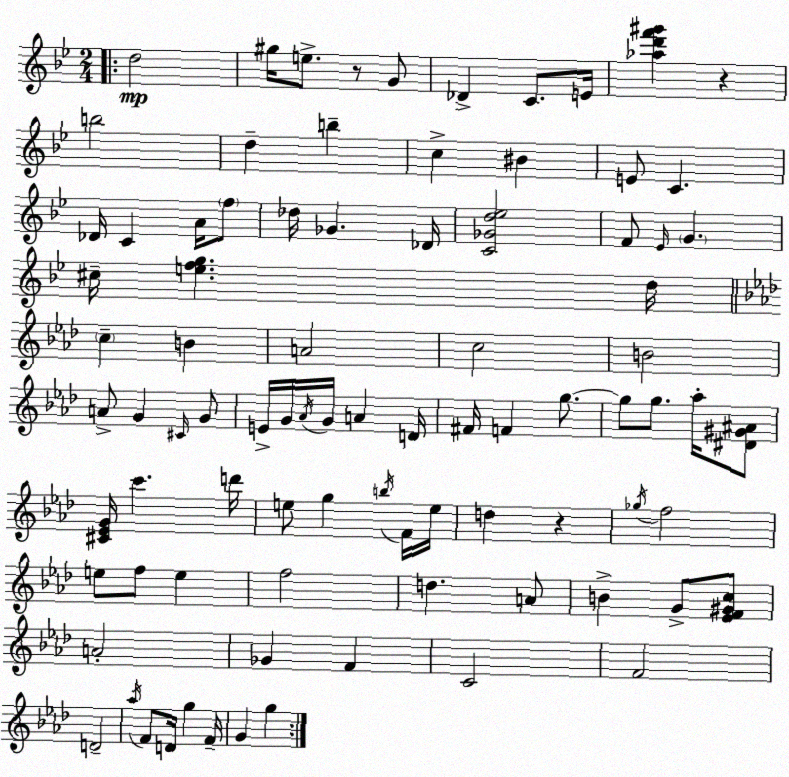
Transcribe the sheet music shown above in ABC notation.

X:1
T:
M:2/4
L:1/8
K:Gm
|: !mp!d4 | ^g/2 !accent!=e3/2 z =G | !accent!_D2 C3/2 =E/2 | [_ad'f'^g']2 z2 |
=b4 | !tenuto!d2 !tenuto!=b2 | !accent!c2 ^B2 | =E C3 |
_D/2 C2 A/2 f | _d/2 _G3 _D/2 | [C_Gde]4 | F {E/2} G3 |
!tenuto!^c/2 [=efg]3 d/2 ||
K:Ab
!tenuto!c2 =B2 | =A4 | c4 | =B4 |
!accent!=A G2 {^C/2} G | !accent!=E/2 G/2 {/A/2} G/2 =A2 =D/2 | ^F/2 =F2 g3/2- | g g3/2 .a/2 [^D^G^A] |
[^CEG]/2 =c'3 =d'/2 | =e g2 {/=b/2} F/2 =e/2 | =d2 z2 | {/_g/2} f4 |
=e f =e2 | f4 | =d3 =A | !accent!=B2 !accent!G [EF^Gc] |
.=A4 | _G2 F2 | C4 | F4 |
!tenuto!=D4 | {/a/2} F =D/2 g2 !tenuto!F/2 | G2 g2 :|